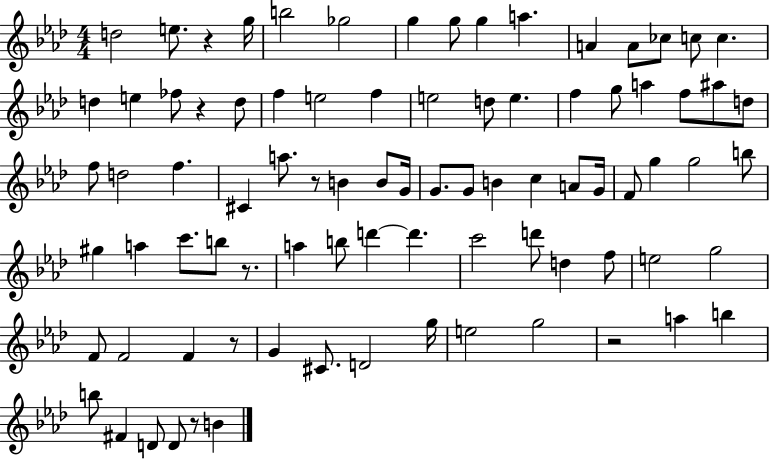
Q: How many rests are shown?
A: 7